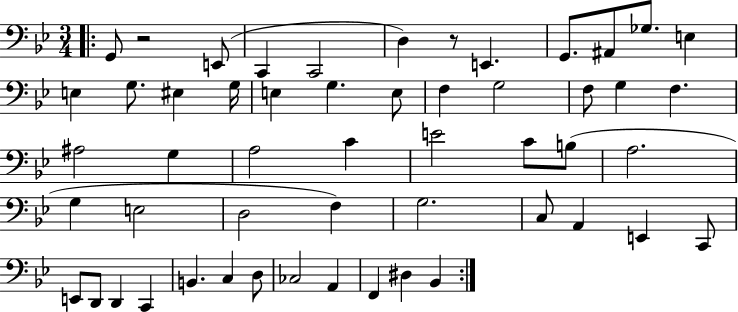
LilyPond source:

{
  \clef bass
  \numericTimeSignature
  \time 3/4
  \key bes \major
  \repeat volta 2 { \bar ".|:" g,8 r2 e,8( | c,4 c,2 | d4) r8 e,4. | g,8. ais,8 ges8. e4 | \break e4 g8. eis4 g16 | e4 g4. e8 | f4 g2 | f8 g4 f4. | \break ais2 g4 | a2 c'4 | e'2 c'8 b8( | a2. | \break g4 e2 | d2 f4) | g2. | c8 a,4 e,4 c,8 | \break e,8 d,8 d,4 c,4 | b,4. c4 d8 | ces2 a,4 | f,4 dis4 bes,4 | \break }
}